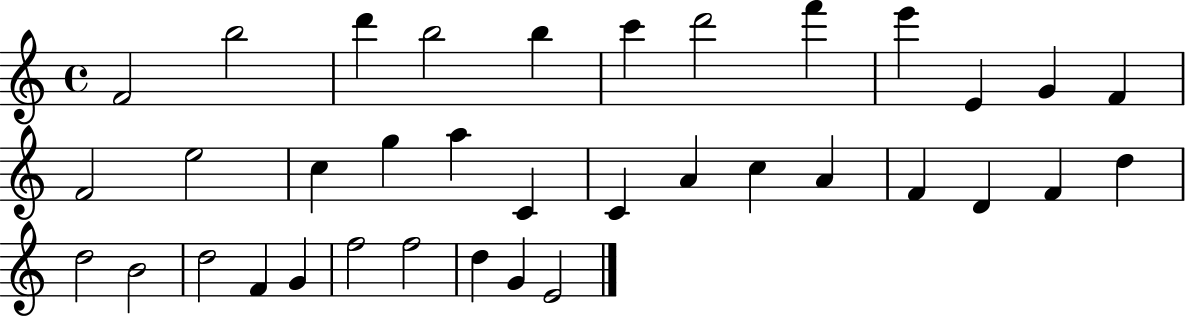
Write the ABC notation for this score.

X:1
T:
M:C
L:1/8
K:C
F4 b4 | d'2 b4 b2 | c'2 d'4 f'2 | e'2 E2 G2 F2 |
F4 e4 | c2 g2 a2 C2 | C2 A2 c2 A2 | F2 D2 F2 d2 |
d4 B4 | d4 F2 G2 | f4 f4 | d2 G2 E4 |]